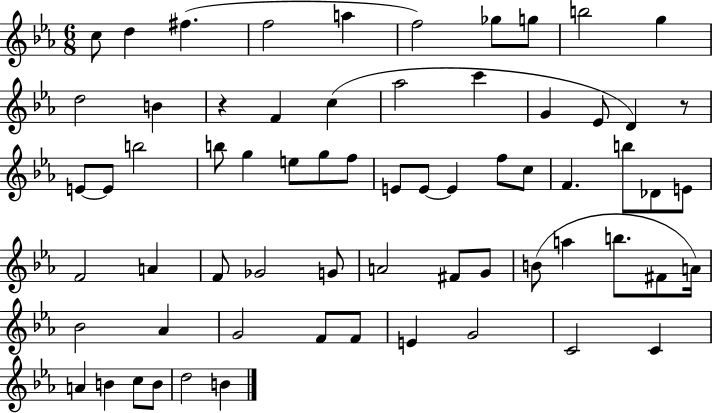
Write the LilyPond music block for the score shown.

{
  \clef treble
  \numericTimeSignature
  \time 6/8
  \key ees \major
  c''8 d''4 fis''4.( | f''2 a''4 | f''2) ges''8 g''8 | b''2 g''4 | \break d''2 b'4 | r4 f'4 c''4( | aes''2 c'''4 | g'4 ees'8 d'4) r8 | \break e'8~ e'8 b''2 | b''8 g''4 e''8 g''8 f''8 | e'8 e'8~ e'4 f''8 c''8 | f'4. b''8 des'8 e'8 | \break f'2 a'4 | f'8 ges'2 g'8 | a'2 fis'8 g'8 | b'8( a''4 b''8. fis'8 a'16) | \break bes'2 aes'4 | g'2 f'8 f'8 | e'4 g'2 | c'2 c'4 | \break a'4 b'4 c''8 b'8 | d''2 b'4 | \bar "|."
}